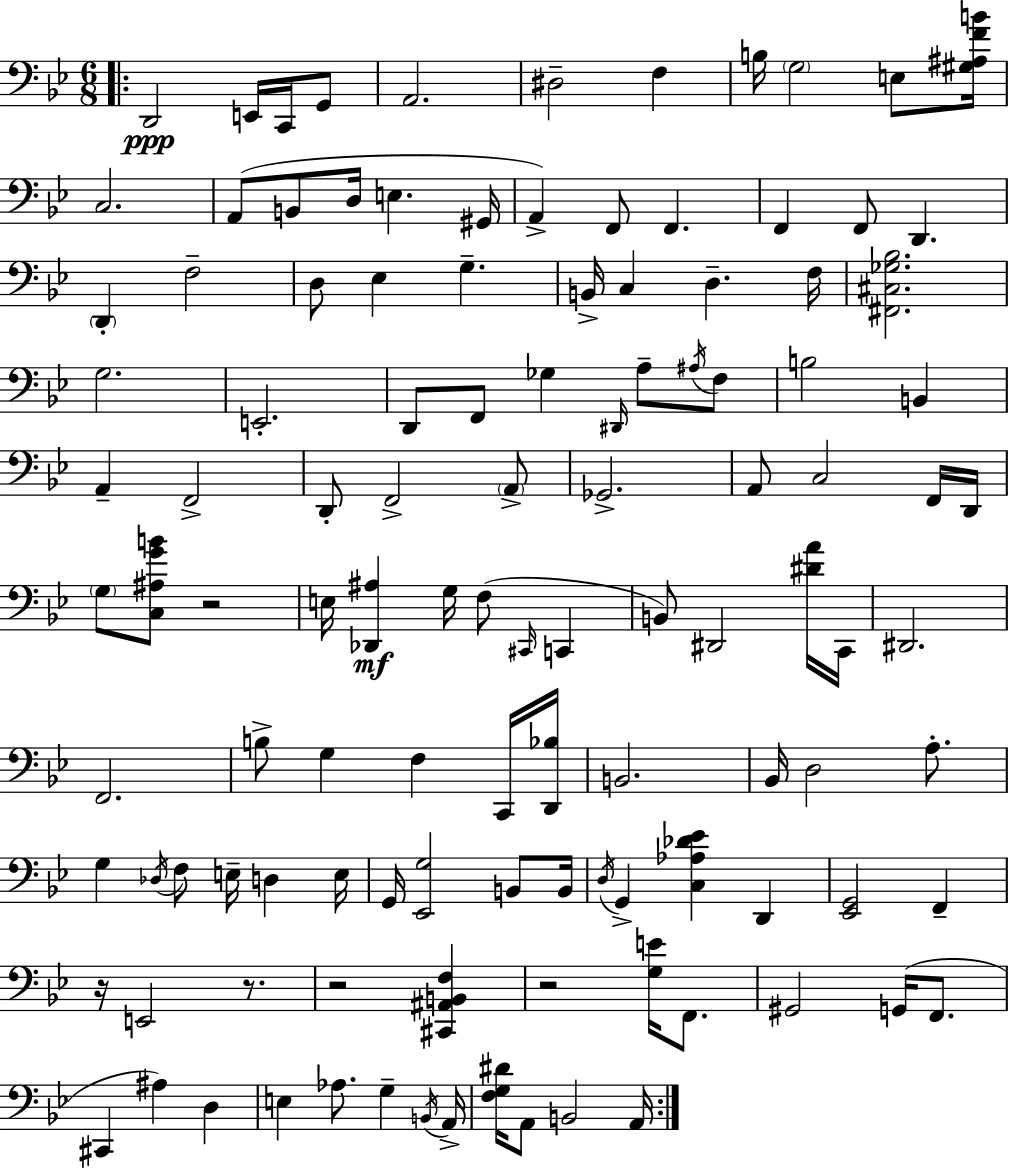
{
  \clef bass
  \numericTimeSignature
  \time 6/8
  \key bes \major
  \repeat volta 2 { \bar ".|:" d,2\ppp e,16 c,16 g,8 | a,2. | dis2-- f4 | b16 \parenthesize g2 e8 <gis ais f' b'>16 | \break c2. | a,8( b,8 d16 e4. gis,16 | a,4->) f,8 f,4. | f,4 f,8 d,4. | \break \parenthesize d,4-. f2-- | d8 ees4 g4.-- | b,16-> c4 d4.-- f16 | <fis, cis ges bes>2. | \break g2. | e,2.-. | d,8 f,8 ges4 \grace { dis,16 } a8-- \acciaccatura { ais16 } f8 | b2 b,4 | \break a,4-- f,2-> | d,8-. f,2-> \parenthesize a,8-> | ges,2.-> | a,8 c2 f,16 d,16 | \break \parenthesize g8 <c ais g' b'>8 r2 | e16 <des, ais>4\mf g16 f8( \grace { cis,16 } c,4 | b,8) dis,2 <dis' a'>16 c,16 | dis,2. | \break f,2. | b8-> g4 f4 c,16 <d, bes>16 | b,2. | bes,16 d2 a8.-. | \break g4 \acciaccatura { des16 } f8 e16-- d4 e16 | g,16 <ees, g>2 b,8 b,16 | \acciaccatura { d16 } g,4-> <c aes des' ees'>4 d,4 | <ees, g,>2 f,4-- | \break r16 e,2 r8. | r2 <cis, ais, b, f>4 | r2 <g e'>16 f,8. | gis,2 g,16( f,8. | \break cis,4 ais4) d4 | e4 aes8. g4-- \acciaccatura { b,16 } a,16-> | <f g dis'>16 a,8 b,2 a,16 | }
}